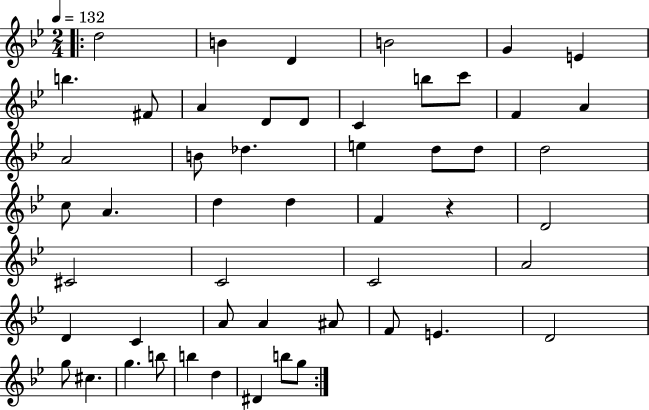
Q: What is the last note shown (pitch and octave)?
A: G5